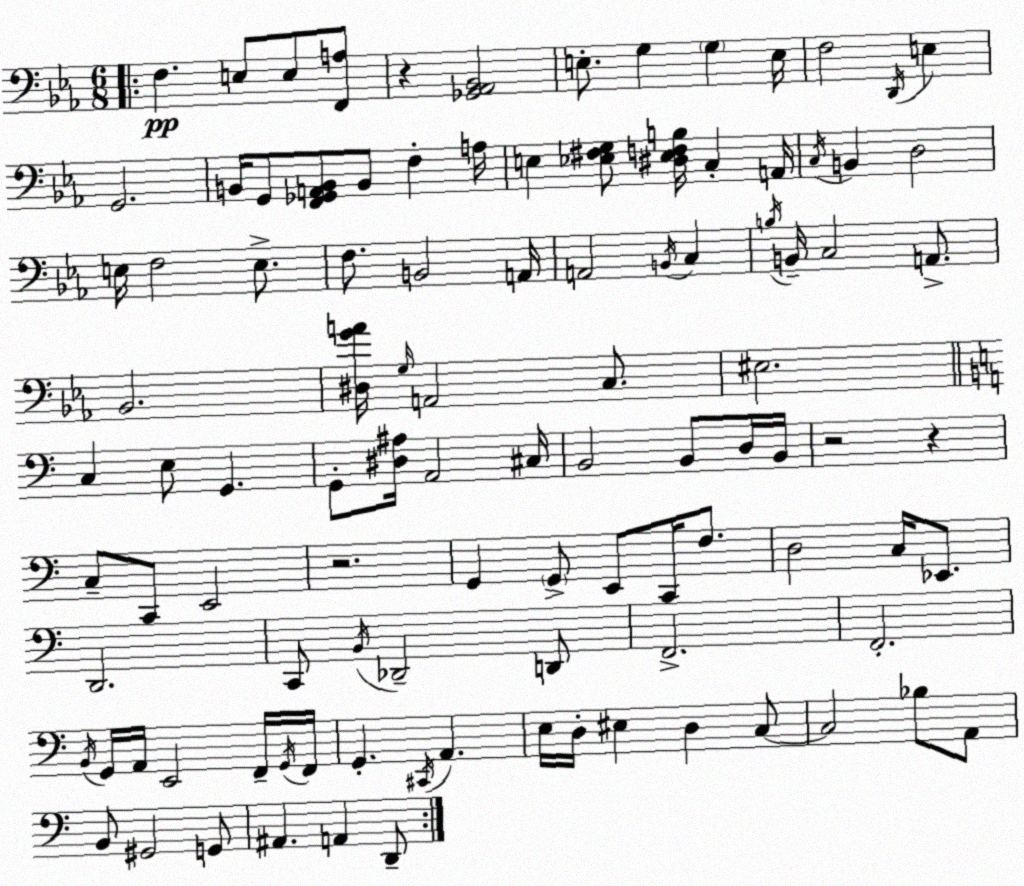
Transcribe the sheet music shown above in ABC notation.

X:1
T:
M:6/8
L:1/8
K:Eb clef=bass
|: !pp!F,3 =E, =E, [F,,=A,] | z2 [_G,,A,,B,,]4 | .=E,3/2 G,2 G,2 =E,/2 | F,4 {/D,,/2} =E,2 |
G,,6 | =B,,/2 G,, [F,,_G,,=A,,=B,,] =B,, .F,2 =A,/2 | =E,2 [_E,^F,G,] [^D,_E,=F,=B,]/2 .C,2 =A,,/2 | {/C,/2} =B,,2 D,4 |
=E,/2 F,4 !accent!=E,3/2 | F,3/2 =B,,4 =A,,/2 | =A,,4 {/=B,,/2} C,2 | {/=B,/2} !tenuto!=B,,/2 C,4 !accent!=A,,3/2 |
B,,6 | [^D,G=A]/2 {G,/2} =A,,4 C,3/2 | ^E,6 ||
K:C clef=bass
C,2 E, G,,3 | .G,, [^D,^A,]/2 =A,,4 ^C,/2 | B,,4 B,, D,/2 B,,/2 | z4 z2 |
!tenuto!C, C,, E,,4 | z6 | G,,2 !accent!G,, E,, C,,/2 F,3/2 | D,4 C,/2 _E,,3/2 |
D,,6 | C,, {/B,,/2} !tenuto!_D,,4 =D,, | !accent!F,,6 | .F,,6 |
{/B,,/2} G,,/2 A,,/2 E,,4 !tenuto!F,,/2 {/G,,/2} F,,/2 | .G,,3 {/^C,,/2} A,,3 | E,/2 .D,/2 ^E,2 D,2 C,- | C,4 _B, A,, |
B,, ^G,,4 =G,, | ^A,,3 =A,,2 !tenuto!D,, :|